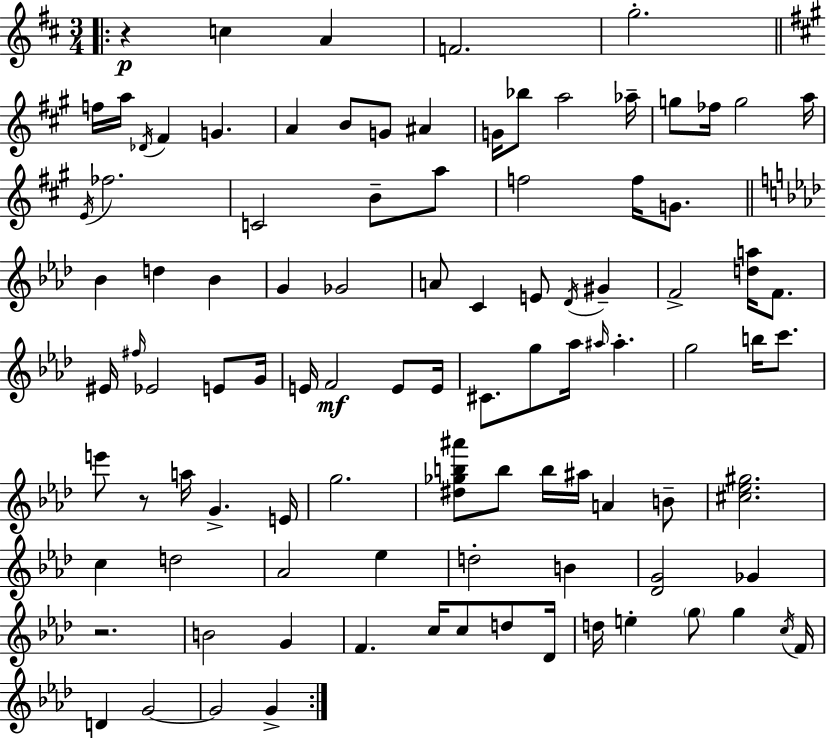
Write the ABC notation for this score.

X:1
T:
M:3/4
L:1/8
K:D
|: !p!z2 =c2 A2 | =F6 | .g6 ||
K:A
=f/2 a/2 {/_D/2} ^F2 =G3 | A2 B =G ^A2 | =G/2 _b a4 !tenuto!_a/2 | =g _f/2 =g4 a/2 |
{/E/2} _f6 | =C4 !tenuto!B a | =f4 =f/2 =G3/2 ||
K:Fm
B2 =d2 B2 | G2 _G4 | =A C2 =E {/D/2} !tenuto!^G2 | !accent!F4 [=d=a]/2 F3/2 |
^E/2 {^f/2} _E4 =E G/2 | =E/2 !mf!F4 =E =E/2 | ^C3/2 g a/2 {^a/2} .^a3 | g4 =b/2 c'3/2 |
=e' z =a/2 !accent!G3 =E/2 | g6 | [^d_g=b^a'] =b =b/2 ^a/2 =A2 !tenuto!=B | [^ce^g]6 |
c2 =d4 | A4 e2 | .=d4 =B2 | [DG]4 _G2 |
z6 | =B4 G2 | F3 c/2 c =d _D/2 | =d/2 .=e2 g g2 {/c/2} F/2 |
=D2 G4- | G4 !accent!G2 :|